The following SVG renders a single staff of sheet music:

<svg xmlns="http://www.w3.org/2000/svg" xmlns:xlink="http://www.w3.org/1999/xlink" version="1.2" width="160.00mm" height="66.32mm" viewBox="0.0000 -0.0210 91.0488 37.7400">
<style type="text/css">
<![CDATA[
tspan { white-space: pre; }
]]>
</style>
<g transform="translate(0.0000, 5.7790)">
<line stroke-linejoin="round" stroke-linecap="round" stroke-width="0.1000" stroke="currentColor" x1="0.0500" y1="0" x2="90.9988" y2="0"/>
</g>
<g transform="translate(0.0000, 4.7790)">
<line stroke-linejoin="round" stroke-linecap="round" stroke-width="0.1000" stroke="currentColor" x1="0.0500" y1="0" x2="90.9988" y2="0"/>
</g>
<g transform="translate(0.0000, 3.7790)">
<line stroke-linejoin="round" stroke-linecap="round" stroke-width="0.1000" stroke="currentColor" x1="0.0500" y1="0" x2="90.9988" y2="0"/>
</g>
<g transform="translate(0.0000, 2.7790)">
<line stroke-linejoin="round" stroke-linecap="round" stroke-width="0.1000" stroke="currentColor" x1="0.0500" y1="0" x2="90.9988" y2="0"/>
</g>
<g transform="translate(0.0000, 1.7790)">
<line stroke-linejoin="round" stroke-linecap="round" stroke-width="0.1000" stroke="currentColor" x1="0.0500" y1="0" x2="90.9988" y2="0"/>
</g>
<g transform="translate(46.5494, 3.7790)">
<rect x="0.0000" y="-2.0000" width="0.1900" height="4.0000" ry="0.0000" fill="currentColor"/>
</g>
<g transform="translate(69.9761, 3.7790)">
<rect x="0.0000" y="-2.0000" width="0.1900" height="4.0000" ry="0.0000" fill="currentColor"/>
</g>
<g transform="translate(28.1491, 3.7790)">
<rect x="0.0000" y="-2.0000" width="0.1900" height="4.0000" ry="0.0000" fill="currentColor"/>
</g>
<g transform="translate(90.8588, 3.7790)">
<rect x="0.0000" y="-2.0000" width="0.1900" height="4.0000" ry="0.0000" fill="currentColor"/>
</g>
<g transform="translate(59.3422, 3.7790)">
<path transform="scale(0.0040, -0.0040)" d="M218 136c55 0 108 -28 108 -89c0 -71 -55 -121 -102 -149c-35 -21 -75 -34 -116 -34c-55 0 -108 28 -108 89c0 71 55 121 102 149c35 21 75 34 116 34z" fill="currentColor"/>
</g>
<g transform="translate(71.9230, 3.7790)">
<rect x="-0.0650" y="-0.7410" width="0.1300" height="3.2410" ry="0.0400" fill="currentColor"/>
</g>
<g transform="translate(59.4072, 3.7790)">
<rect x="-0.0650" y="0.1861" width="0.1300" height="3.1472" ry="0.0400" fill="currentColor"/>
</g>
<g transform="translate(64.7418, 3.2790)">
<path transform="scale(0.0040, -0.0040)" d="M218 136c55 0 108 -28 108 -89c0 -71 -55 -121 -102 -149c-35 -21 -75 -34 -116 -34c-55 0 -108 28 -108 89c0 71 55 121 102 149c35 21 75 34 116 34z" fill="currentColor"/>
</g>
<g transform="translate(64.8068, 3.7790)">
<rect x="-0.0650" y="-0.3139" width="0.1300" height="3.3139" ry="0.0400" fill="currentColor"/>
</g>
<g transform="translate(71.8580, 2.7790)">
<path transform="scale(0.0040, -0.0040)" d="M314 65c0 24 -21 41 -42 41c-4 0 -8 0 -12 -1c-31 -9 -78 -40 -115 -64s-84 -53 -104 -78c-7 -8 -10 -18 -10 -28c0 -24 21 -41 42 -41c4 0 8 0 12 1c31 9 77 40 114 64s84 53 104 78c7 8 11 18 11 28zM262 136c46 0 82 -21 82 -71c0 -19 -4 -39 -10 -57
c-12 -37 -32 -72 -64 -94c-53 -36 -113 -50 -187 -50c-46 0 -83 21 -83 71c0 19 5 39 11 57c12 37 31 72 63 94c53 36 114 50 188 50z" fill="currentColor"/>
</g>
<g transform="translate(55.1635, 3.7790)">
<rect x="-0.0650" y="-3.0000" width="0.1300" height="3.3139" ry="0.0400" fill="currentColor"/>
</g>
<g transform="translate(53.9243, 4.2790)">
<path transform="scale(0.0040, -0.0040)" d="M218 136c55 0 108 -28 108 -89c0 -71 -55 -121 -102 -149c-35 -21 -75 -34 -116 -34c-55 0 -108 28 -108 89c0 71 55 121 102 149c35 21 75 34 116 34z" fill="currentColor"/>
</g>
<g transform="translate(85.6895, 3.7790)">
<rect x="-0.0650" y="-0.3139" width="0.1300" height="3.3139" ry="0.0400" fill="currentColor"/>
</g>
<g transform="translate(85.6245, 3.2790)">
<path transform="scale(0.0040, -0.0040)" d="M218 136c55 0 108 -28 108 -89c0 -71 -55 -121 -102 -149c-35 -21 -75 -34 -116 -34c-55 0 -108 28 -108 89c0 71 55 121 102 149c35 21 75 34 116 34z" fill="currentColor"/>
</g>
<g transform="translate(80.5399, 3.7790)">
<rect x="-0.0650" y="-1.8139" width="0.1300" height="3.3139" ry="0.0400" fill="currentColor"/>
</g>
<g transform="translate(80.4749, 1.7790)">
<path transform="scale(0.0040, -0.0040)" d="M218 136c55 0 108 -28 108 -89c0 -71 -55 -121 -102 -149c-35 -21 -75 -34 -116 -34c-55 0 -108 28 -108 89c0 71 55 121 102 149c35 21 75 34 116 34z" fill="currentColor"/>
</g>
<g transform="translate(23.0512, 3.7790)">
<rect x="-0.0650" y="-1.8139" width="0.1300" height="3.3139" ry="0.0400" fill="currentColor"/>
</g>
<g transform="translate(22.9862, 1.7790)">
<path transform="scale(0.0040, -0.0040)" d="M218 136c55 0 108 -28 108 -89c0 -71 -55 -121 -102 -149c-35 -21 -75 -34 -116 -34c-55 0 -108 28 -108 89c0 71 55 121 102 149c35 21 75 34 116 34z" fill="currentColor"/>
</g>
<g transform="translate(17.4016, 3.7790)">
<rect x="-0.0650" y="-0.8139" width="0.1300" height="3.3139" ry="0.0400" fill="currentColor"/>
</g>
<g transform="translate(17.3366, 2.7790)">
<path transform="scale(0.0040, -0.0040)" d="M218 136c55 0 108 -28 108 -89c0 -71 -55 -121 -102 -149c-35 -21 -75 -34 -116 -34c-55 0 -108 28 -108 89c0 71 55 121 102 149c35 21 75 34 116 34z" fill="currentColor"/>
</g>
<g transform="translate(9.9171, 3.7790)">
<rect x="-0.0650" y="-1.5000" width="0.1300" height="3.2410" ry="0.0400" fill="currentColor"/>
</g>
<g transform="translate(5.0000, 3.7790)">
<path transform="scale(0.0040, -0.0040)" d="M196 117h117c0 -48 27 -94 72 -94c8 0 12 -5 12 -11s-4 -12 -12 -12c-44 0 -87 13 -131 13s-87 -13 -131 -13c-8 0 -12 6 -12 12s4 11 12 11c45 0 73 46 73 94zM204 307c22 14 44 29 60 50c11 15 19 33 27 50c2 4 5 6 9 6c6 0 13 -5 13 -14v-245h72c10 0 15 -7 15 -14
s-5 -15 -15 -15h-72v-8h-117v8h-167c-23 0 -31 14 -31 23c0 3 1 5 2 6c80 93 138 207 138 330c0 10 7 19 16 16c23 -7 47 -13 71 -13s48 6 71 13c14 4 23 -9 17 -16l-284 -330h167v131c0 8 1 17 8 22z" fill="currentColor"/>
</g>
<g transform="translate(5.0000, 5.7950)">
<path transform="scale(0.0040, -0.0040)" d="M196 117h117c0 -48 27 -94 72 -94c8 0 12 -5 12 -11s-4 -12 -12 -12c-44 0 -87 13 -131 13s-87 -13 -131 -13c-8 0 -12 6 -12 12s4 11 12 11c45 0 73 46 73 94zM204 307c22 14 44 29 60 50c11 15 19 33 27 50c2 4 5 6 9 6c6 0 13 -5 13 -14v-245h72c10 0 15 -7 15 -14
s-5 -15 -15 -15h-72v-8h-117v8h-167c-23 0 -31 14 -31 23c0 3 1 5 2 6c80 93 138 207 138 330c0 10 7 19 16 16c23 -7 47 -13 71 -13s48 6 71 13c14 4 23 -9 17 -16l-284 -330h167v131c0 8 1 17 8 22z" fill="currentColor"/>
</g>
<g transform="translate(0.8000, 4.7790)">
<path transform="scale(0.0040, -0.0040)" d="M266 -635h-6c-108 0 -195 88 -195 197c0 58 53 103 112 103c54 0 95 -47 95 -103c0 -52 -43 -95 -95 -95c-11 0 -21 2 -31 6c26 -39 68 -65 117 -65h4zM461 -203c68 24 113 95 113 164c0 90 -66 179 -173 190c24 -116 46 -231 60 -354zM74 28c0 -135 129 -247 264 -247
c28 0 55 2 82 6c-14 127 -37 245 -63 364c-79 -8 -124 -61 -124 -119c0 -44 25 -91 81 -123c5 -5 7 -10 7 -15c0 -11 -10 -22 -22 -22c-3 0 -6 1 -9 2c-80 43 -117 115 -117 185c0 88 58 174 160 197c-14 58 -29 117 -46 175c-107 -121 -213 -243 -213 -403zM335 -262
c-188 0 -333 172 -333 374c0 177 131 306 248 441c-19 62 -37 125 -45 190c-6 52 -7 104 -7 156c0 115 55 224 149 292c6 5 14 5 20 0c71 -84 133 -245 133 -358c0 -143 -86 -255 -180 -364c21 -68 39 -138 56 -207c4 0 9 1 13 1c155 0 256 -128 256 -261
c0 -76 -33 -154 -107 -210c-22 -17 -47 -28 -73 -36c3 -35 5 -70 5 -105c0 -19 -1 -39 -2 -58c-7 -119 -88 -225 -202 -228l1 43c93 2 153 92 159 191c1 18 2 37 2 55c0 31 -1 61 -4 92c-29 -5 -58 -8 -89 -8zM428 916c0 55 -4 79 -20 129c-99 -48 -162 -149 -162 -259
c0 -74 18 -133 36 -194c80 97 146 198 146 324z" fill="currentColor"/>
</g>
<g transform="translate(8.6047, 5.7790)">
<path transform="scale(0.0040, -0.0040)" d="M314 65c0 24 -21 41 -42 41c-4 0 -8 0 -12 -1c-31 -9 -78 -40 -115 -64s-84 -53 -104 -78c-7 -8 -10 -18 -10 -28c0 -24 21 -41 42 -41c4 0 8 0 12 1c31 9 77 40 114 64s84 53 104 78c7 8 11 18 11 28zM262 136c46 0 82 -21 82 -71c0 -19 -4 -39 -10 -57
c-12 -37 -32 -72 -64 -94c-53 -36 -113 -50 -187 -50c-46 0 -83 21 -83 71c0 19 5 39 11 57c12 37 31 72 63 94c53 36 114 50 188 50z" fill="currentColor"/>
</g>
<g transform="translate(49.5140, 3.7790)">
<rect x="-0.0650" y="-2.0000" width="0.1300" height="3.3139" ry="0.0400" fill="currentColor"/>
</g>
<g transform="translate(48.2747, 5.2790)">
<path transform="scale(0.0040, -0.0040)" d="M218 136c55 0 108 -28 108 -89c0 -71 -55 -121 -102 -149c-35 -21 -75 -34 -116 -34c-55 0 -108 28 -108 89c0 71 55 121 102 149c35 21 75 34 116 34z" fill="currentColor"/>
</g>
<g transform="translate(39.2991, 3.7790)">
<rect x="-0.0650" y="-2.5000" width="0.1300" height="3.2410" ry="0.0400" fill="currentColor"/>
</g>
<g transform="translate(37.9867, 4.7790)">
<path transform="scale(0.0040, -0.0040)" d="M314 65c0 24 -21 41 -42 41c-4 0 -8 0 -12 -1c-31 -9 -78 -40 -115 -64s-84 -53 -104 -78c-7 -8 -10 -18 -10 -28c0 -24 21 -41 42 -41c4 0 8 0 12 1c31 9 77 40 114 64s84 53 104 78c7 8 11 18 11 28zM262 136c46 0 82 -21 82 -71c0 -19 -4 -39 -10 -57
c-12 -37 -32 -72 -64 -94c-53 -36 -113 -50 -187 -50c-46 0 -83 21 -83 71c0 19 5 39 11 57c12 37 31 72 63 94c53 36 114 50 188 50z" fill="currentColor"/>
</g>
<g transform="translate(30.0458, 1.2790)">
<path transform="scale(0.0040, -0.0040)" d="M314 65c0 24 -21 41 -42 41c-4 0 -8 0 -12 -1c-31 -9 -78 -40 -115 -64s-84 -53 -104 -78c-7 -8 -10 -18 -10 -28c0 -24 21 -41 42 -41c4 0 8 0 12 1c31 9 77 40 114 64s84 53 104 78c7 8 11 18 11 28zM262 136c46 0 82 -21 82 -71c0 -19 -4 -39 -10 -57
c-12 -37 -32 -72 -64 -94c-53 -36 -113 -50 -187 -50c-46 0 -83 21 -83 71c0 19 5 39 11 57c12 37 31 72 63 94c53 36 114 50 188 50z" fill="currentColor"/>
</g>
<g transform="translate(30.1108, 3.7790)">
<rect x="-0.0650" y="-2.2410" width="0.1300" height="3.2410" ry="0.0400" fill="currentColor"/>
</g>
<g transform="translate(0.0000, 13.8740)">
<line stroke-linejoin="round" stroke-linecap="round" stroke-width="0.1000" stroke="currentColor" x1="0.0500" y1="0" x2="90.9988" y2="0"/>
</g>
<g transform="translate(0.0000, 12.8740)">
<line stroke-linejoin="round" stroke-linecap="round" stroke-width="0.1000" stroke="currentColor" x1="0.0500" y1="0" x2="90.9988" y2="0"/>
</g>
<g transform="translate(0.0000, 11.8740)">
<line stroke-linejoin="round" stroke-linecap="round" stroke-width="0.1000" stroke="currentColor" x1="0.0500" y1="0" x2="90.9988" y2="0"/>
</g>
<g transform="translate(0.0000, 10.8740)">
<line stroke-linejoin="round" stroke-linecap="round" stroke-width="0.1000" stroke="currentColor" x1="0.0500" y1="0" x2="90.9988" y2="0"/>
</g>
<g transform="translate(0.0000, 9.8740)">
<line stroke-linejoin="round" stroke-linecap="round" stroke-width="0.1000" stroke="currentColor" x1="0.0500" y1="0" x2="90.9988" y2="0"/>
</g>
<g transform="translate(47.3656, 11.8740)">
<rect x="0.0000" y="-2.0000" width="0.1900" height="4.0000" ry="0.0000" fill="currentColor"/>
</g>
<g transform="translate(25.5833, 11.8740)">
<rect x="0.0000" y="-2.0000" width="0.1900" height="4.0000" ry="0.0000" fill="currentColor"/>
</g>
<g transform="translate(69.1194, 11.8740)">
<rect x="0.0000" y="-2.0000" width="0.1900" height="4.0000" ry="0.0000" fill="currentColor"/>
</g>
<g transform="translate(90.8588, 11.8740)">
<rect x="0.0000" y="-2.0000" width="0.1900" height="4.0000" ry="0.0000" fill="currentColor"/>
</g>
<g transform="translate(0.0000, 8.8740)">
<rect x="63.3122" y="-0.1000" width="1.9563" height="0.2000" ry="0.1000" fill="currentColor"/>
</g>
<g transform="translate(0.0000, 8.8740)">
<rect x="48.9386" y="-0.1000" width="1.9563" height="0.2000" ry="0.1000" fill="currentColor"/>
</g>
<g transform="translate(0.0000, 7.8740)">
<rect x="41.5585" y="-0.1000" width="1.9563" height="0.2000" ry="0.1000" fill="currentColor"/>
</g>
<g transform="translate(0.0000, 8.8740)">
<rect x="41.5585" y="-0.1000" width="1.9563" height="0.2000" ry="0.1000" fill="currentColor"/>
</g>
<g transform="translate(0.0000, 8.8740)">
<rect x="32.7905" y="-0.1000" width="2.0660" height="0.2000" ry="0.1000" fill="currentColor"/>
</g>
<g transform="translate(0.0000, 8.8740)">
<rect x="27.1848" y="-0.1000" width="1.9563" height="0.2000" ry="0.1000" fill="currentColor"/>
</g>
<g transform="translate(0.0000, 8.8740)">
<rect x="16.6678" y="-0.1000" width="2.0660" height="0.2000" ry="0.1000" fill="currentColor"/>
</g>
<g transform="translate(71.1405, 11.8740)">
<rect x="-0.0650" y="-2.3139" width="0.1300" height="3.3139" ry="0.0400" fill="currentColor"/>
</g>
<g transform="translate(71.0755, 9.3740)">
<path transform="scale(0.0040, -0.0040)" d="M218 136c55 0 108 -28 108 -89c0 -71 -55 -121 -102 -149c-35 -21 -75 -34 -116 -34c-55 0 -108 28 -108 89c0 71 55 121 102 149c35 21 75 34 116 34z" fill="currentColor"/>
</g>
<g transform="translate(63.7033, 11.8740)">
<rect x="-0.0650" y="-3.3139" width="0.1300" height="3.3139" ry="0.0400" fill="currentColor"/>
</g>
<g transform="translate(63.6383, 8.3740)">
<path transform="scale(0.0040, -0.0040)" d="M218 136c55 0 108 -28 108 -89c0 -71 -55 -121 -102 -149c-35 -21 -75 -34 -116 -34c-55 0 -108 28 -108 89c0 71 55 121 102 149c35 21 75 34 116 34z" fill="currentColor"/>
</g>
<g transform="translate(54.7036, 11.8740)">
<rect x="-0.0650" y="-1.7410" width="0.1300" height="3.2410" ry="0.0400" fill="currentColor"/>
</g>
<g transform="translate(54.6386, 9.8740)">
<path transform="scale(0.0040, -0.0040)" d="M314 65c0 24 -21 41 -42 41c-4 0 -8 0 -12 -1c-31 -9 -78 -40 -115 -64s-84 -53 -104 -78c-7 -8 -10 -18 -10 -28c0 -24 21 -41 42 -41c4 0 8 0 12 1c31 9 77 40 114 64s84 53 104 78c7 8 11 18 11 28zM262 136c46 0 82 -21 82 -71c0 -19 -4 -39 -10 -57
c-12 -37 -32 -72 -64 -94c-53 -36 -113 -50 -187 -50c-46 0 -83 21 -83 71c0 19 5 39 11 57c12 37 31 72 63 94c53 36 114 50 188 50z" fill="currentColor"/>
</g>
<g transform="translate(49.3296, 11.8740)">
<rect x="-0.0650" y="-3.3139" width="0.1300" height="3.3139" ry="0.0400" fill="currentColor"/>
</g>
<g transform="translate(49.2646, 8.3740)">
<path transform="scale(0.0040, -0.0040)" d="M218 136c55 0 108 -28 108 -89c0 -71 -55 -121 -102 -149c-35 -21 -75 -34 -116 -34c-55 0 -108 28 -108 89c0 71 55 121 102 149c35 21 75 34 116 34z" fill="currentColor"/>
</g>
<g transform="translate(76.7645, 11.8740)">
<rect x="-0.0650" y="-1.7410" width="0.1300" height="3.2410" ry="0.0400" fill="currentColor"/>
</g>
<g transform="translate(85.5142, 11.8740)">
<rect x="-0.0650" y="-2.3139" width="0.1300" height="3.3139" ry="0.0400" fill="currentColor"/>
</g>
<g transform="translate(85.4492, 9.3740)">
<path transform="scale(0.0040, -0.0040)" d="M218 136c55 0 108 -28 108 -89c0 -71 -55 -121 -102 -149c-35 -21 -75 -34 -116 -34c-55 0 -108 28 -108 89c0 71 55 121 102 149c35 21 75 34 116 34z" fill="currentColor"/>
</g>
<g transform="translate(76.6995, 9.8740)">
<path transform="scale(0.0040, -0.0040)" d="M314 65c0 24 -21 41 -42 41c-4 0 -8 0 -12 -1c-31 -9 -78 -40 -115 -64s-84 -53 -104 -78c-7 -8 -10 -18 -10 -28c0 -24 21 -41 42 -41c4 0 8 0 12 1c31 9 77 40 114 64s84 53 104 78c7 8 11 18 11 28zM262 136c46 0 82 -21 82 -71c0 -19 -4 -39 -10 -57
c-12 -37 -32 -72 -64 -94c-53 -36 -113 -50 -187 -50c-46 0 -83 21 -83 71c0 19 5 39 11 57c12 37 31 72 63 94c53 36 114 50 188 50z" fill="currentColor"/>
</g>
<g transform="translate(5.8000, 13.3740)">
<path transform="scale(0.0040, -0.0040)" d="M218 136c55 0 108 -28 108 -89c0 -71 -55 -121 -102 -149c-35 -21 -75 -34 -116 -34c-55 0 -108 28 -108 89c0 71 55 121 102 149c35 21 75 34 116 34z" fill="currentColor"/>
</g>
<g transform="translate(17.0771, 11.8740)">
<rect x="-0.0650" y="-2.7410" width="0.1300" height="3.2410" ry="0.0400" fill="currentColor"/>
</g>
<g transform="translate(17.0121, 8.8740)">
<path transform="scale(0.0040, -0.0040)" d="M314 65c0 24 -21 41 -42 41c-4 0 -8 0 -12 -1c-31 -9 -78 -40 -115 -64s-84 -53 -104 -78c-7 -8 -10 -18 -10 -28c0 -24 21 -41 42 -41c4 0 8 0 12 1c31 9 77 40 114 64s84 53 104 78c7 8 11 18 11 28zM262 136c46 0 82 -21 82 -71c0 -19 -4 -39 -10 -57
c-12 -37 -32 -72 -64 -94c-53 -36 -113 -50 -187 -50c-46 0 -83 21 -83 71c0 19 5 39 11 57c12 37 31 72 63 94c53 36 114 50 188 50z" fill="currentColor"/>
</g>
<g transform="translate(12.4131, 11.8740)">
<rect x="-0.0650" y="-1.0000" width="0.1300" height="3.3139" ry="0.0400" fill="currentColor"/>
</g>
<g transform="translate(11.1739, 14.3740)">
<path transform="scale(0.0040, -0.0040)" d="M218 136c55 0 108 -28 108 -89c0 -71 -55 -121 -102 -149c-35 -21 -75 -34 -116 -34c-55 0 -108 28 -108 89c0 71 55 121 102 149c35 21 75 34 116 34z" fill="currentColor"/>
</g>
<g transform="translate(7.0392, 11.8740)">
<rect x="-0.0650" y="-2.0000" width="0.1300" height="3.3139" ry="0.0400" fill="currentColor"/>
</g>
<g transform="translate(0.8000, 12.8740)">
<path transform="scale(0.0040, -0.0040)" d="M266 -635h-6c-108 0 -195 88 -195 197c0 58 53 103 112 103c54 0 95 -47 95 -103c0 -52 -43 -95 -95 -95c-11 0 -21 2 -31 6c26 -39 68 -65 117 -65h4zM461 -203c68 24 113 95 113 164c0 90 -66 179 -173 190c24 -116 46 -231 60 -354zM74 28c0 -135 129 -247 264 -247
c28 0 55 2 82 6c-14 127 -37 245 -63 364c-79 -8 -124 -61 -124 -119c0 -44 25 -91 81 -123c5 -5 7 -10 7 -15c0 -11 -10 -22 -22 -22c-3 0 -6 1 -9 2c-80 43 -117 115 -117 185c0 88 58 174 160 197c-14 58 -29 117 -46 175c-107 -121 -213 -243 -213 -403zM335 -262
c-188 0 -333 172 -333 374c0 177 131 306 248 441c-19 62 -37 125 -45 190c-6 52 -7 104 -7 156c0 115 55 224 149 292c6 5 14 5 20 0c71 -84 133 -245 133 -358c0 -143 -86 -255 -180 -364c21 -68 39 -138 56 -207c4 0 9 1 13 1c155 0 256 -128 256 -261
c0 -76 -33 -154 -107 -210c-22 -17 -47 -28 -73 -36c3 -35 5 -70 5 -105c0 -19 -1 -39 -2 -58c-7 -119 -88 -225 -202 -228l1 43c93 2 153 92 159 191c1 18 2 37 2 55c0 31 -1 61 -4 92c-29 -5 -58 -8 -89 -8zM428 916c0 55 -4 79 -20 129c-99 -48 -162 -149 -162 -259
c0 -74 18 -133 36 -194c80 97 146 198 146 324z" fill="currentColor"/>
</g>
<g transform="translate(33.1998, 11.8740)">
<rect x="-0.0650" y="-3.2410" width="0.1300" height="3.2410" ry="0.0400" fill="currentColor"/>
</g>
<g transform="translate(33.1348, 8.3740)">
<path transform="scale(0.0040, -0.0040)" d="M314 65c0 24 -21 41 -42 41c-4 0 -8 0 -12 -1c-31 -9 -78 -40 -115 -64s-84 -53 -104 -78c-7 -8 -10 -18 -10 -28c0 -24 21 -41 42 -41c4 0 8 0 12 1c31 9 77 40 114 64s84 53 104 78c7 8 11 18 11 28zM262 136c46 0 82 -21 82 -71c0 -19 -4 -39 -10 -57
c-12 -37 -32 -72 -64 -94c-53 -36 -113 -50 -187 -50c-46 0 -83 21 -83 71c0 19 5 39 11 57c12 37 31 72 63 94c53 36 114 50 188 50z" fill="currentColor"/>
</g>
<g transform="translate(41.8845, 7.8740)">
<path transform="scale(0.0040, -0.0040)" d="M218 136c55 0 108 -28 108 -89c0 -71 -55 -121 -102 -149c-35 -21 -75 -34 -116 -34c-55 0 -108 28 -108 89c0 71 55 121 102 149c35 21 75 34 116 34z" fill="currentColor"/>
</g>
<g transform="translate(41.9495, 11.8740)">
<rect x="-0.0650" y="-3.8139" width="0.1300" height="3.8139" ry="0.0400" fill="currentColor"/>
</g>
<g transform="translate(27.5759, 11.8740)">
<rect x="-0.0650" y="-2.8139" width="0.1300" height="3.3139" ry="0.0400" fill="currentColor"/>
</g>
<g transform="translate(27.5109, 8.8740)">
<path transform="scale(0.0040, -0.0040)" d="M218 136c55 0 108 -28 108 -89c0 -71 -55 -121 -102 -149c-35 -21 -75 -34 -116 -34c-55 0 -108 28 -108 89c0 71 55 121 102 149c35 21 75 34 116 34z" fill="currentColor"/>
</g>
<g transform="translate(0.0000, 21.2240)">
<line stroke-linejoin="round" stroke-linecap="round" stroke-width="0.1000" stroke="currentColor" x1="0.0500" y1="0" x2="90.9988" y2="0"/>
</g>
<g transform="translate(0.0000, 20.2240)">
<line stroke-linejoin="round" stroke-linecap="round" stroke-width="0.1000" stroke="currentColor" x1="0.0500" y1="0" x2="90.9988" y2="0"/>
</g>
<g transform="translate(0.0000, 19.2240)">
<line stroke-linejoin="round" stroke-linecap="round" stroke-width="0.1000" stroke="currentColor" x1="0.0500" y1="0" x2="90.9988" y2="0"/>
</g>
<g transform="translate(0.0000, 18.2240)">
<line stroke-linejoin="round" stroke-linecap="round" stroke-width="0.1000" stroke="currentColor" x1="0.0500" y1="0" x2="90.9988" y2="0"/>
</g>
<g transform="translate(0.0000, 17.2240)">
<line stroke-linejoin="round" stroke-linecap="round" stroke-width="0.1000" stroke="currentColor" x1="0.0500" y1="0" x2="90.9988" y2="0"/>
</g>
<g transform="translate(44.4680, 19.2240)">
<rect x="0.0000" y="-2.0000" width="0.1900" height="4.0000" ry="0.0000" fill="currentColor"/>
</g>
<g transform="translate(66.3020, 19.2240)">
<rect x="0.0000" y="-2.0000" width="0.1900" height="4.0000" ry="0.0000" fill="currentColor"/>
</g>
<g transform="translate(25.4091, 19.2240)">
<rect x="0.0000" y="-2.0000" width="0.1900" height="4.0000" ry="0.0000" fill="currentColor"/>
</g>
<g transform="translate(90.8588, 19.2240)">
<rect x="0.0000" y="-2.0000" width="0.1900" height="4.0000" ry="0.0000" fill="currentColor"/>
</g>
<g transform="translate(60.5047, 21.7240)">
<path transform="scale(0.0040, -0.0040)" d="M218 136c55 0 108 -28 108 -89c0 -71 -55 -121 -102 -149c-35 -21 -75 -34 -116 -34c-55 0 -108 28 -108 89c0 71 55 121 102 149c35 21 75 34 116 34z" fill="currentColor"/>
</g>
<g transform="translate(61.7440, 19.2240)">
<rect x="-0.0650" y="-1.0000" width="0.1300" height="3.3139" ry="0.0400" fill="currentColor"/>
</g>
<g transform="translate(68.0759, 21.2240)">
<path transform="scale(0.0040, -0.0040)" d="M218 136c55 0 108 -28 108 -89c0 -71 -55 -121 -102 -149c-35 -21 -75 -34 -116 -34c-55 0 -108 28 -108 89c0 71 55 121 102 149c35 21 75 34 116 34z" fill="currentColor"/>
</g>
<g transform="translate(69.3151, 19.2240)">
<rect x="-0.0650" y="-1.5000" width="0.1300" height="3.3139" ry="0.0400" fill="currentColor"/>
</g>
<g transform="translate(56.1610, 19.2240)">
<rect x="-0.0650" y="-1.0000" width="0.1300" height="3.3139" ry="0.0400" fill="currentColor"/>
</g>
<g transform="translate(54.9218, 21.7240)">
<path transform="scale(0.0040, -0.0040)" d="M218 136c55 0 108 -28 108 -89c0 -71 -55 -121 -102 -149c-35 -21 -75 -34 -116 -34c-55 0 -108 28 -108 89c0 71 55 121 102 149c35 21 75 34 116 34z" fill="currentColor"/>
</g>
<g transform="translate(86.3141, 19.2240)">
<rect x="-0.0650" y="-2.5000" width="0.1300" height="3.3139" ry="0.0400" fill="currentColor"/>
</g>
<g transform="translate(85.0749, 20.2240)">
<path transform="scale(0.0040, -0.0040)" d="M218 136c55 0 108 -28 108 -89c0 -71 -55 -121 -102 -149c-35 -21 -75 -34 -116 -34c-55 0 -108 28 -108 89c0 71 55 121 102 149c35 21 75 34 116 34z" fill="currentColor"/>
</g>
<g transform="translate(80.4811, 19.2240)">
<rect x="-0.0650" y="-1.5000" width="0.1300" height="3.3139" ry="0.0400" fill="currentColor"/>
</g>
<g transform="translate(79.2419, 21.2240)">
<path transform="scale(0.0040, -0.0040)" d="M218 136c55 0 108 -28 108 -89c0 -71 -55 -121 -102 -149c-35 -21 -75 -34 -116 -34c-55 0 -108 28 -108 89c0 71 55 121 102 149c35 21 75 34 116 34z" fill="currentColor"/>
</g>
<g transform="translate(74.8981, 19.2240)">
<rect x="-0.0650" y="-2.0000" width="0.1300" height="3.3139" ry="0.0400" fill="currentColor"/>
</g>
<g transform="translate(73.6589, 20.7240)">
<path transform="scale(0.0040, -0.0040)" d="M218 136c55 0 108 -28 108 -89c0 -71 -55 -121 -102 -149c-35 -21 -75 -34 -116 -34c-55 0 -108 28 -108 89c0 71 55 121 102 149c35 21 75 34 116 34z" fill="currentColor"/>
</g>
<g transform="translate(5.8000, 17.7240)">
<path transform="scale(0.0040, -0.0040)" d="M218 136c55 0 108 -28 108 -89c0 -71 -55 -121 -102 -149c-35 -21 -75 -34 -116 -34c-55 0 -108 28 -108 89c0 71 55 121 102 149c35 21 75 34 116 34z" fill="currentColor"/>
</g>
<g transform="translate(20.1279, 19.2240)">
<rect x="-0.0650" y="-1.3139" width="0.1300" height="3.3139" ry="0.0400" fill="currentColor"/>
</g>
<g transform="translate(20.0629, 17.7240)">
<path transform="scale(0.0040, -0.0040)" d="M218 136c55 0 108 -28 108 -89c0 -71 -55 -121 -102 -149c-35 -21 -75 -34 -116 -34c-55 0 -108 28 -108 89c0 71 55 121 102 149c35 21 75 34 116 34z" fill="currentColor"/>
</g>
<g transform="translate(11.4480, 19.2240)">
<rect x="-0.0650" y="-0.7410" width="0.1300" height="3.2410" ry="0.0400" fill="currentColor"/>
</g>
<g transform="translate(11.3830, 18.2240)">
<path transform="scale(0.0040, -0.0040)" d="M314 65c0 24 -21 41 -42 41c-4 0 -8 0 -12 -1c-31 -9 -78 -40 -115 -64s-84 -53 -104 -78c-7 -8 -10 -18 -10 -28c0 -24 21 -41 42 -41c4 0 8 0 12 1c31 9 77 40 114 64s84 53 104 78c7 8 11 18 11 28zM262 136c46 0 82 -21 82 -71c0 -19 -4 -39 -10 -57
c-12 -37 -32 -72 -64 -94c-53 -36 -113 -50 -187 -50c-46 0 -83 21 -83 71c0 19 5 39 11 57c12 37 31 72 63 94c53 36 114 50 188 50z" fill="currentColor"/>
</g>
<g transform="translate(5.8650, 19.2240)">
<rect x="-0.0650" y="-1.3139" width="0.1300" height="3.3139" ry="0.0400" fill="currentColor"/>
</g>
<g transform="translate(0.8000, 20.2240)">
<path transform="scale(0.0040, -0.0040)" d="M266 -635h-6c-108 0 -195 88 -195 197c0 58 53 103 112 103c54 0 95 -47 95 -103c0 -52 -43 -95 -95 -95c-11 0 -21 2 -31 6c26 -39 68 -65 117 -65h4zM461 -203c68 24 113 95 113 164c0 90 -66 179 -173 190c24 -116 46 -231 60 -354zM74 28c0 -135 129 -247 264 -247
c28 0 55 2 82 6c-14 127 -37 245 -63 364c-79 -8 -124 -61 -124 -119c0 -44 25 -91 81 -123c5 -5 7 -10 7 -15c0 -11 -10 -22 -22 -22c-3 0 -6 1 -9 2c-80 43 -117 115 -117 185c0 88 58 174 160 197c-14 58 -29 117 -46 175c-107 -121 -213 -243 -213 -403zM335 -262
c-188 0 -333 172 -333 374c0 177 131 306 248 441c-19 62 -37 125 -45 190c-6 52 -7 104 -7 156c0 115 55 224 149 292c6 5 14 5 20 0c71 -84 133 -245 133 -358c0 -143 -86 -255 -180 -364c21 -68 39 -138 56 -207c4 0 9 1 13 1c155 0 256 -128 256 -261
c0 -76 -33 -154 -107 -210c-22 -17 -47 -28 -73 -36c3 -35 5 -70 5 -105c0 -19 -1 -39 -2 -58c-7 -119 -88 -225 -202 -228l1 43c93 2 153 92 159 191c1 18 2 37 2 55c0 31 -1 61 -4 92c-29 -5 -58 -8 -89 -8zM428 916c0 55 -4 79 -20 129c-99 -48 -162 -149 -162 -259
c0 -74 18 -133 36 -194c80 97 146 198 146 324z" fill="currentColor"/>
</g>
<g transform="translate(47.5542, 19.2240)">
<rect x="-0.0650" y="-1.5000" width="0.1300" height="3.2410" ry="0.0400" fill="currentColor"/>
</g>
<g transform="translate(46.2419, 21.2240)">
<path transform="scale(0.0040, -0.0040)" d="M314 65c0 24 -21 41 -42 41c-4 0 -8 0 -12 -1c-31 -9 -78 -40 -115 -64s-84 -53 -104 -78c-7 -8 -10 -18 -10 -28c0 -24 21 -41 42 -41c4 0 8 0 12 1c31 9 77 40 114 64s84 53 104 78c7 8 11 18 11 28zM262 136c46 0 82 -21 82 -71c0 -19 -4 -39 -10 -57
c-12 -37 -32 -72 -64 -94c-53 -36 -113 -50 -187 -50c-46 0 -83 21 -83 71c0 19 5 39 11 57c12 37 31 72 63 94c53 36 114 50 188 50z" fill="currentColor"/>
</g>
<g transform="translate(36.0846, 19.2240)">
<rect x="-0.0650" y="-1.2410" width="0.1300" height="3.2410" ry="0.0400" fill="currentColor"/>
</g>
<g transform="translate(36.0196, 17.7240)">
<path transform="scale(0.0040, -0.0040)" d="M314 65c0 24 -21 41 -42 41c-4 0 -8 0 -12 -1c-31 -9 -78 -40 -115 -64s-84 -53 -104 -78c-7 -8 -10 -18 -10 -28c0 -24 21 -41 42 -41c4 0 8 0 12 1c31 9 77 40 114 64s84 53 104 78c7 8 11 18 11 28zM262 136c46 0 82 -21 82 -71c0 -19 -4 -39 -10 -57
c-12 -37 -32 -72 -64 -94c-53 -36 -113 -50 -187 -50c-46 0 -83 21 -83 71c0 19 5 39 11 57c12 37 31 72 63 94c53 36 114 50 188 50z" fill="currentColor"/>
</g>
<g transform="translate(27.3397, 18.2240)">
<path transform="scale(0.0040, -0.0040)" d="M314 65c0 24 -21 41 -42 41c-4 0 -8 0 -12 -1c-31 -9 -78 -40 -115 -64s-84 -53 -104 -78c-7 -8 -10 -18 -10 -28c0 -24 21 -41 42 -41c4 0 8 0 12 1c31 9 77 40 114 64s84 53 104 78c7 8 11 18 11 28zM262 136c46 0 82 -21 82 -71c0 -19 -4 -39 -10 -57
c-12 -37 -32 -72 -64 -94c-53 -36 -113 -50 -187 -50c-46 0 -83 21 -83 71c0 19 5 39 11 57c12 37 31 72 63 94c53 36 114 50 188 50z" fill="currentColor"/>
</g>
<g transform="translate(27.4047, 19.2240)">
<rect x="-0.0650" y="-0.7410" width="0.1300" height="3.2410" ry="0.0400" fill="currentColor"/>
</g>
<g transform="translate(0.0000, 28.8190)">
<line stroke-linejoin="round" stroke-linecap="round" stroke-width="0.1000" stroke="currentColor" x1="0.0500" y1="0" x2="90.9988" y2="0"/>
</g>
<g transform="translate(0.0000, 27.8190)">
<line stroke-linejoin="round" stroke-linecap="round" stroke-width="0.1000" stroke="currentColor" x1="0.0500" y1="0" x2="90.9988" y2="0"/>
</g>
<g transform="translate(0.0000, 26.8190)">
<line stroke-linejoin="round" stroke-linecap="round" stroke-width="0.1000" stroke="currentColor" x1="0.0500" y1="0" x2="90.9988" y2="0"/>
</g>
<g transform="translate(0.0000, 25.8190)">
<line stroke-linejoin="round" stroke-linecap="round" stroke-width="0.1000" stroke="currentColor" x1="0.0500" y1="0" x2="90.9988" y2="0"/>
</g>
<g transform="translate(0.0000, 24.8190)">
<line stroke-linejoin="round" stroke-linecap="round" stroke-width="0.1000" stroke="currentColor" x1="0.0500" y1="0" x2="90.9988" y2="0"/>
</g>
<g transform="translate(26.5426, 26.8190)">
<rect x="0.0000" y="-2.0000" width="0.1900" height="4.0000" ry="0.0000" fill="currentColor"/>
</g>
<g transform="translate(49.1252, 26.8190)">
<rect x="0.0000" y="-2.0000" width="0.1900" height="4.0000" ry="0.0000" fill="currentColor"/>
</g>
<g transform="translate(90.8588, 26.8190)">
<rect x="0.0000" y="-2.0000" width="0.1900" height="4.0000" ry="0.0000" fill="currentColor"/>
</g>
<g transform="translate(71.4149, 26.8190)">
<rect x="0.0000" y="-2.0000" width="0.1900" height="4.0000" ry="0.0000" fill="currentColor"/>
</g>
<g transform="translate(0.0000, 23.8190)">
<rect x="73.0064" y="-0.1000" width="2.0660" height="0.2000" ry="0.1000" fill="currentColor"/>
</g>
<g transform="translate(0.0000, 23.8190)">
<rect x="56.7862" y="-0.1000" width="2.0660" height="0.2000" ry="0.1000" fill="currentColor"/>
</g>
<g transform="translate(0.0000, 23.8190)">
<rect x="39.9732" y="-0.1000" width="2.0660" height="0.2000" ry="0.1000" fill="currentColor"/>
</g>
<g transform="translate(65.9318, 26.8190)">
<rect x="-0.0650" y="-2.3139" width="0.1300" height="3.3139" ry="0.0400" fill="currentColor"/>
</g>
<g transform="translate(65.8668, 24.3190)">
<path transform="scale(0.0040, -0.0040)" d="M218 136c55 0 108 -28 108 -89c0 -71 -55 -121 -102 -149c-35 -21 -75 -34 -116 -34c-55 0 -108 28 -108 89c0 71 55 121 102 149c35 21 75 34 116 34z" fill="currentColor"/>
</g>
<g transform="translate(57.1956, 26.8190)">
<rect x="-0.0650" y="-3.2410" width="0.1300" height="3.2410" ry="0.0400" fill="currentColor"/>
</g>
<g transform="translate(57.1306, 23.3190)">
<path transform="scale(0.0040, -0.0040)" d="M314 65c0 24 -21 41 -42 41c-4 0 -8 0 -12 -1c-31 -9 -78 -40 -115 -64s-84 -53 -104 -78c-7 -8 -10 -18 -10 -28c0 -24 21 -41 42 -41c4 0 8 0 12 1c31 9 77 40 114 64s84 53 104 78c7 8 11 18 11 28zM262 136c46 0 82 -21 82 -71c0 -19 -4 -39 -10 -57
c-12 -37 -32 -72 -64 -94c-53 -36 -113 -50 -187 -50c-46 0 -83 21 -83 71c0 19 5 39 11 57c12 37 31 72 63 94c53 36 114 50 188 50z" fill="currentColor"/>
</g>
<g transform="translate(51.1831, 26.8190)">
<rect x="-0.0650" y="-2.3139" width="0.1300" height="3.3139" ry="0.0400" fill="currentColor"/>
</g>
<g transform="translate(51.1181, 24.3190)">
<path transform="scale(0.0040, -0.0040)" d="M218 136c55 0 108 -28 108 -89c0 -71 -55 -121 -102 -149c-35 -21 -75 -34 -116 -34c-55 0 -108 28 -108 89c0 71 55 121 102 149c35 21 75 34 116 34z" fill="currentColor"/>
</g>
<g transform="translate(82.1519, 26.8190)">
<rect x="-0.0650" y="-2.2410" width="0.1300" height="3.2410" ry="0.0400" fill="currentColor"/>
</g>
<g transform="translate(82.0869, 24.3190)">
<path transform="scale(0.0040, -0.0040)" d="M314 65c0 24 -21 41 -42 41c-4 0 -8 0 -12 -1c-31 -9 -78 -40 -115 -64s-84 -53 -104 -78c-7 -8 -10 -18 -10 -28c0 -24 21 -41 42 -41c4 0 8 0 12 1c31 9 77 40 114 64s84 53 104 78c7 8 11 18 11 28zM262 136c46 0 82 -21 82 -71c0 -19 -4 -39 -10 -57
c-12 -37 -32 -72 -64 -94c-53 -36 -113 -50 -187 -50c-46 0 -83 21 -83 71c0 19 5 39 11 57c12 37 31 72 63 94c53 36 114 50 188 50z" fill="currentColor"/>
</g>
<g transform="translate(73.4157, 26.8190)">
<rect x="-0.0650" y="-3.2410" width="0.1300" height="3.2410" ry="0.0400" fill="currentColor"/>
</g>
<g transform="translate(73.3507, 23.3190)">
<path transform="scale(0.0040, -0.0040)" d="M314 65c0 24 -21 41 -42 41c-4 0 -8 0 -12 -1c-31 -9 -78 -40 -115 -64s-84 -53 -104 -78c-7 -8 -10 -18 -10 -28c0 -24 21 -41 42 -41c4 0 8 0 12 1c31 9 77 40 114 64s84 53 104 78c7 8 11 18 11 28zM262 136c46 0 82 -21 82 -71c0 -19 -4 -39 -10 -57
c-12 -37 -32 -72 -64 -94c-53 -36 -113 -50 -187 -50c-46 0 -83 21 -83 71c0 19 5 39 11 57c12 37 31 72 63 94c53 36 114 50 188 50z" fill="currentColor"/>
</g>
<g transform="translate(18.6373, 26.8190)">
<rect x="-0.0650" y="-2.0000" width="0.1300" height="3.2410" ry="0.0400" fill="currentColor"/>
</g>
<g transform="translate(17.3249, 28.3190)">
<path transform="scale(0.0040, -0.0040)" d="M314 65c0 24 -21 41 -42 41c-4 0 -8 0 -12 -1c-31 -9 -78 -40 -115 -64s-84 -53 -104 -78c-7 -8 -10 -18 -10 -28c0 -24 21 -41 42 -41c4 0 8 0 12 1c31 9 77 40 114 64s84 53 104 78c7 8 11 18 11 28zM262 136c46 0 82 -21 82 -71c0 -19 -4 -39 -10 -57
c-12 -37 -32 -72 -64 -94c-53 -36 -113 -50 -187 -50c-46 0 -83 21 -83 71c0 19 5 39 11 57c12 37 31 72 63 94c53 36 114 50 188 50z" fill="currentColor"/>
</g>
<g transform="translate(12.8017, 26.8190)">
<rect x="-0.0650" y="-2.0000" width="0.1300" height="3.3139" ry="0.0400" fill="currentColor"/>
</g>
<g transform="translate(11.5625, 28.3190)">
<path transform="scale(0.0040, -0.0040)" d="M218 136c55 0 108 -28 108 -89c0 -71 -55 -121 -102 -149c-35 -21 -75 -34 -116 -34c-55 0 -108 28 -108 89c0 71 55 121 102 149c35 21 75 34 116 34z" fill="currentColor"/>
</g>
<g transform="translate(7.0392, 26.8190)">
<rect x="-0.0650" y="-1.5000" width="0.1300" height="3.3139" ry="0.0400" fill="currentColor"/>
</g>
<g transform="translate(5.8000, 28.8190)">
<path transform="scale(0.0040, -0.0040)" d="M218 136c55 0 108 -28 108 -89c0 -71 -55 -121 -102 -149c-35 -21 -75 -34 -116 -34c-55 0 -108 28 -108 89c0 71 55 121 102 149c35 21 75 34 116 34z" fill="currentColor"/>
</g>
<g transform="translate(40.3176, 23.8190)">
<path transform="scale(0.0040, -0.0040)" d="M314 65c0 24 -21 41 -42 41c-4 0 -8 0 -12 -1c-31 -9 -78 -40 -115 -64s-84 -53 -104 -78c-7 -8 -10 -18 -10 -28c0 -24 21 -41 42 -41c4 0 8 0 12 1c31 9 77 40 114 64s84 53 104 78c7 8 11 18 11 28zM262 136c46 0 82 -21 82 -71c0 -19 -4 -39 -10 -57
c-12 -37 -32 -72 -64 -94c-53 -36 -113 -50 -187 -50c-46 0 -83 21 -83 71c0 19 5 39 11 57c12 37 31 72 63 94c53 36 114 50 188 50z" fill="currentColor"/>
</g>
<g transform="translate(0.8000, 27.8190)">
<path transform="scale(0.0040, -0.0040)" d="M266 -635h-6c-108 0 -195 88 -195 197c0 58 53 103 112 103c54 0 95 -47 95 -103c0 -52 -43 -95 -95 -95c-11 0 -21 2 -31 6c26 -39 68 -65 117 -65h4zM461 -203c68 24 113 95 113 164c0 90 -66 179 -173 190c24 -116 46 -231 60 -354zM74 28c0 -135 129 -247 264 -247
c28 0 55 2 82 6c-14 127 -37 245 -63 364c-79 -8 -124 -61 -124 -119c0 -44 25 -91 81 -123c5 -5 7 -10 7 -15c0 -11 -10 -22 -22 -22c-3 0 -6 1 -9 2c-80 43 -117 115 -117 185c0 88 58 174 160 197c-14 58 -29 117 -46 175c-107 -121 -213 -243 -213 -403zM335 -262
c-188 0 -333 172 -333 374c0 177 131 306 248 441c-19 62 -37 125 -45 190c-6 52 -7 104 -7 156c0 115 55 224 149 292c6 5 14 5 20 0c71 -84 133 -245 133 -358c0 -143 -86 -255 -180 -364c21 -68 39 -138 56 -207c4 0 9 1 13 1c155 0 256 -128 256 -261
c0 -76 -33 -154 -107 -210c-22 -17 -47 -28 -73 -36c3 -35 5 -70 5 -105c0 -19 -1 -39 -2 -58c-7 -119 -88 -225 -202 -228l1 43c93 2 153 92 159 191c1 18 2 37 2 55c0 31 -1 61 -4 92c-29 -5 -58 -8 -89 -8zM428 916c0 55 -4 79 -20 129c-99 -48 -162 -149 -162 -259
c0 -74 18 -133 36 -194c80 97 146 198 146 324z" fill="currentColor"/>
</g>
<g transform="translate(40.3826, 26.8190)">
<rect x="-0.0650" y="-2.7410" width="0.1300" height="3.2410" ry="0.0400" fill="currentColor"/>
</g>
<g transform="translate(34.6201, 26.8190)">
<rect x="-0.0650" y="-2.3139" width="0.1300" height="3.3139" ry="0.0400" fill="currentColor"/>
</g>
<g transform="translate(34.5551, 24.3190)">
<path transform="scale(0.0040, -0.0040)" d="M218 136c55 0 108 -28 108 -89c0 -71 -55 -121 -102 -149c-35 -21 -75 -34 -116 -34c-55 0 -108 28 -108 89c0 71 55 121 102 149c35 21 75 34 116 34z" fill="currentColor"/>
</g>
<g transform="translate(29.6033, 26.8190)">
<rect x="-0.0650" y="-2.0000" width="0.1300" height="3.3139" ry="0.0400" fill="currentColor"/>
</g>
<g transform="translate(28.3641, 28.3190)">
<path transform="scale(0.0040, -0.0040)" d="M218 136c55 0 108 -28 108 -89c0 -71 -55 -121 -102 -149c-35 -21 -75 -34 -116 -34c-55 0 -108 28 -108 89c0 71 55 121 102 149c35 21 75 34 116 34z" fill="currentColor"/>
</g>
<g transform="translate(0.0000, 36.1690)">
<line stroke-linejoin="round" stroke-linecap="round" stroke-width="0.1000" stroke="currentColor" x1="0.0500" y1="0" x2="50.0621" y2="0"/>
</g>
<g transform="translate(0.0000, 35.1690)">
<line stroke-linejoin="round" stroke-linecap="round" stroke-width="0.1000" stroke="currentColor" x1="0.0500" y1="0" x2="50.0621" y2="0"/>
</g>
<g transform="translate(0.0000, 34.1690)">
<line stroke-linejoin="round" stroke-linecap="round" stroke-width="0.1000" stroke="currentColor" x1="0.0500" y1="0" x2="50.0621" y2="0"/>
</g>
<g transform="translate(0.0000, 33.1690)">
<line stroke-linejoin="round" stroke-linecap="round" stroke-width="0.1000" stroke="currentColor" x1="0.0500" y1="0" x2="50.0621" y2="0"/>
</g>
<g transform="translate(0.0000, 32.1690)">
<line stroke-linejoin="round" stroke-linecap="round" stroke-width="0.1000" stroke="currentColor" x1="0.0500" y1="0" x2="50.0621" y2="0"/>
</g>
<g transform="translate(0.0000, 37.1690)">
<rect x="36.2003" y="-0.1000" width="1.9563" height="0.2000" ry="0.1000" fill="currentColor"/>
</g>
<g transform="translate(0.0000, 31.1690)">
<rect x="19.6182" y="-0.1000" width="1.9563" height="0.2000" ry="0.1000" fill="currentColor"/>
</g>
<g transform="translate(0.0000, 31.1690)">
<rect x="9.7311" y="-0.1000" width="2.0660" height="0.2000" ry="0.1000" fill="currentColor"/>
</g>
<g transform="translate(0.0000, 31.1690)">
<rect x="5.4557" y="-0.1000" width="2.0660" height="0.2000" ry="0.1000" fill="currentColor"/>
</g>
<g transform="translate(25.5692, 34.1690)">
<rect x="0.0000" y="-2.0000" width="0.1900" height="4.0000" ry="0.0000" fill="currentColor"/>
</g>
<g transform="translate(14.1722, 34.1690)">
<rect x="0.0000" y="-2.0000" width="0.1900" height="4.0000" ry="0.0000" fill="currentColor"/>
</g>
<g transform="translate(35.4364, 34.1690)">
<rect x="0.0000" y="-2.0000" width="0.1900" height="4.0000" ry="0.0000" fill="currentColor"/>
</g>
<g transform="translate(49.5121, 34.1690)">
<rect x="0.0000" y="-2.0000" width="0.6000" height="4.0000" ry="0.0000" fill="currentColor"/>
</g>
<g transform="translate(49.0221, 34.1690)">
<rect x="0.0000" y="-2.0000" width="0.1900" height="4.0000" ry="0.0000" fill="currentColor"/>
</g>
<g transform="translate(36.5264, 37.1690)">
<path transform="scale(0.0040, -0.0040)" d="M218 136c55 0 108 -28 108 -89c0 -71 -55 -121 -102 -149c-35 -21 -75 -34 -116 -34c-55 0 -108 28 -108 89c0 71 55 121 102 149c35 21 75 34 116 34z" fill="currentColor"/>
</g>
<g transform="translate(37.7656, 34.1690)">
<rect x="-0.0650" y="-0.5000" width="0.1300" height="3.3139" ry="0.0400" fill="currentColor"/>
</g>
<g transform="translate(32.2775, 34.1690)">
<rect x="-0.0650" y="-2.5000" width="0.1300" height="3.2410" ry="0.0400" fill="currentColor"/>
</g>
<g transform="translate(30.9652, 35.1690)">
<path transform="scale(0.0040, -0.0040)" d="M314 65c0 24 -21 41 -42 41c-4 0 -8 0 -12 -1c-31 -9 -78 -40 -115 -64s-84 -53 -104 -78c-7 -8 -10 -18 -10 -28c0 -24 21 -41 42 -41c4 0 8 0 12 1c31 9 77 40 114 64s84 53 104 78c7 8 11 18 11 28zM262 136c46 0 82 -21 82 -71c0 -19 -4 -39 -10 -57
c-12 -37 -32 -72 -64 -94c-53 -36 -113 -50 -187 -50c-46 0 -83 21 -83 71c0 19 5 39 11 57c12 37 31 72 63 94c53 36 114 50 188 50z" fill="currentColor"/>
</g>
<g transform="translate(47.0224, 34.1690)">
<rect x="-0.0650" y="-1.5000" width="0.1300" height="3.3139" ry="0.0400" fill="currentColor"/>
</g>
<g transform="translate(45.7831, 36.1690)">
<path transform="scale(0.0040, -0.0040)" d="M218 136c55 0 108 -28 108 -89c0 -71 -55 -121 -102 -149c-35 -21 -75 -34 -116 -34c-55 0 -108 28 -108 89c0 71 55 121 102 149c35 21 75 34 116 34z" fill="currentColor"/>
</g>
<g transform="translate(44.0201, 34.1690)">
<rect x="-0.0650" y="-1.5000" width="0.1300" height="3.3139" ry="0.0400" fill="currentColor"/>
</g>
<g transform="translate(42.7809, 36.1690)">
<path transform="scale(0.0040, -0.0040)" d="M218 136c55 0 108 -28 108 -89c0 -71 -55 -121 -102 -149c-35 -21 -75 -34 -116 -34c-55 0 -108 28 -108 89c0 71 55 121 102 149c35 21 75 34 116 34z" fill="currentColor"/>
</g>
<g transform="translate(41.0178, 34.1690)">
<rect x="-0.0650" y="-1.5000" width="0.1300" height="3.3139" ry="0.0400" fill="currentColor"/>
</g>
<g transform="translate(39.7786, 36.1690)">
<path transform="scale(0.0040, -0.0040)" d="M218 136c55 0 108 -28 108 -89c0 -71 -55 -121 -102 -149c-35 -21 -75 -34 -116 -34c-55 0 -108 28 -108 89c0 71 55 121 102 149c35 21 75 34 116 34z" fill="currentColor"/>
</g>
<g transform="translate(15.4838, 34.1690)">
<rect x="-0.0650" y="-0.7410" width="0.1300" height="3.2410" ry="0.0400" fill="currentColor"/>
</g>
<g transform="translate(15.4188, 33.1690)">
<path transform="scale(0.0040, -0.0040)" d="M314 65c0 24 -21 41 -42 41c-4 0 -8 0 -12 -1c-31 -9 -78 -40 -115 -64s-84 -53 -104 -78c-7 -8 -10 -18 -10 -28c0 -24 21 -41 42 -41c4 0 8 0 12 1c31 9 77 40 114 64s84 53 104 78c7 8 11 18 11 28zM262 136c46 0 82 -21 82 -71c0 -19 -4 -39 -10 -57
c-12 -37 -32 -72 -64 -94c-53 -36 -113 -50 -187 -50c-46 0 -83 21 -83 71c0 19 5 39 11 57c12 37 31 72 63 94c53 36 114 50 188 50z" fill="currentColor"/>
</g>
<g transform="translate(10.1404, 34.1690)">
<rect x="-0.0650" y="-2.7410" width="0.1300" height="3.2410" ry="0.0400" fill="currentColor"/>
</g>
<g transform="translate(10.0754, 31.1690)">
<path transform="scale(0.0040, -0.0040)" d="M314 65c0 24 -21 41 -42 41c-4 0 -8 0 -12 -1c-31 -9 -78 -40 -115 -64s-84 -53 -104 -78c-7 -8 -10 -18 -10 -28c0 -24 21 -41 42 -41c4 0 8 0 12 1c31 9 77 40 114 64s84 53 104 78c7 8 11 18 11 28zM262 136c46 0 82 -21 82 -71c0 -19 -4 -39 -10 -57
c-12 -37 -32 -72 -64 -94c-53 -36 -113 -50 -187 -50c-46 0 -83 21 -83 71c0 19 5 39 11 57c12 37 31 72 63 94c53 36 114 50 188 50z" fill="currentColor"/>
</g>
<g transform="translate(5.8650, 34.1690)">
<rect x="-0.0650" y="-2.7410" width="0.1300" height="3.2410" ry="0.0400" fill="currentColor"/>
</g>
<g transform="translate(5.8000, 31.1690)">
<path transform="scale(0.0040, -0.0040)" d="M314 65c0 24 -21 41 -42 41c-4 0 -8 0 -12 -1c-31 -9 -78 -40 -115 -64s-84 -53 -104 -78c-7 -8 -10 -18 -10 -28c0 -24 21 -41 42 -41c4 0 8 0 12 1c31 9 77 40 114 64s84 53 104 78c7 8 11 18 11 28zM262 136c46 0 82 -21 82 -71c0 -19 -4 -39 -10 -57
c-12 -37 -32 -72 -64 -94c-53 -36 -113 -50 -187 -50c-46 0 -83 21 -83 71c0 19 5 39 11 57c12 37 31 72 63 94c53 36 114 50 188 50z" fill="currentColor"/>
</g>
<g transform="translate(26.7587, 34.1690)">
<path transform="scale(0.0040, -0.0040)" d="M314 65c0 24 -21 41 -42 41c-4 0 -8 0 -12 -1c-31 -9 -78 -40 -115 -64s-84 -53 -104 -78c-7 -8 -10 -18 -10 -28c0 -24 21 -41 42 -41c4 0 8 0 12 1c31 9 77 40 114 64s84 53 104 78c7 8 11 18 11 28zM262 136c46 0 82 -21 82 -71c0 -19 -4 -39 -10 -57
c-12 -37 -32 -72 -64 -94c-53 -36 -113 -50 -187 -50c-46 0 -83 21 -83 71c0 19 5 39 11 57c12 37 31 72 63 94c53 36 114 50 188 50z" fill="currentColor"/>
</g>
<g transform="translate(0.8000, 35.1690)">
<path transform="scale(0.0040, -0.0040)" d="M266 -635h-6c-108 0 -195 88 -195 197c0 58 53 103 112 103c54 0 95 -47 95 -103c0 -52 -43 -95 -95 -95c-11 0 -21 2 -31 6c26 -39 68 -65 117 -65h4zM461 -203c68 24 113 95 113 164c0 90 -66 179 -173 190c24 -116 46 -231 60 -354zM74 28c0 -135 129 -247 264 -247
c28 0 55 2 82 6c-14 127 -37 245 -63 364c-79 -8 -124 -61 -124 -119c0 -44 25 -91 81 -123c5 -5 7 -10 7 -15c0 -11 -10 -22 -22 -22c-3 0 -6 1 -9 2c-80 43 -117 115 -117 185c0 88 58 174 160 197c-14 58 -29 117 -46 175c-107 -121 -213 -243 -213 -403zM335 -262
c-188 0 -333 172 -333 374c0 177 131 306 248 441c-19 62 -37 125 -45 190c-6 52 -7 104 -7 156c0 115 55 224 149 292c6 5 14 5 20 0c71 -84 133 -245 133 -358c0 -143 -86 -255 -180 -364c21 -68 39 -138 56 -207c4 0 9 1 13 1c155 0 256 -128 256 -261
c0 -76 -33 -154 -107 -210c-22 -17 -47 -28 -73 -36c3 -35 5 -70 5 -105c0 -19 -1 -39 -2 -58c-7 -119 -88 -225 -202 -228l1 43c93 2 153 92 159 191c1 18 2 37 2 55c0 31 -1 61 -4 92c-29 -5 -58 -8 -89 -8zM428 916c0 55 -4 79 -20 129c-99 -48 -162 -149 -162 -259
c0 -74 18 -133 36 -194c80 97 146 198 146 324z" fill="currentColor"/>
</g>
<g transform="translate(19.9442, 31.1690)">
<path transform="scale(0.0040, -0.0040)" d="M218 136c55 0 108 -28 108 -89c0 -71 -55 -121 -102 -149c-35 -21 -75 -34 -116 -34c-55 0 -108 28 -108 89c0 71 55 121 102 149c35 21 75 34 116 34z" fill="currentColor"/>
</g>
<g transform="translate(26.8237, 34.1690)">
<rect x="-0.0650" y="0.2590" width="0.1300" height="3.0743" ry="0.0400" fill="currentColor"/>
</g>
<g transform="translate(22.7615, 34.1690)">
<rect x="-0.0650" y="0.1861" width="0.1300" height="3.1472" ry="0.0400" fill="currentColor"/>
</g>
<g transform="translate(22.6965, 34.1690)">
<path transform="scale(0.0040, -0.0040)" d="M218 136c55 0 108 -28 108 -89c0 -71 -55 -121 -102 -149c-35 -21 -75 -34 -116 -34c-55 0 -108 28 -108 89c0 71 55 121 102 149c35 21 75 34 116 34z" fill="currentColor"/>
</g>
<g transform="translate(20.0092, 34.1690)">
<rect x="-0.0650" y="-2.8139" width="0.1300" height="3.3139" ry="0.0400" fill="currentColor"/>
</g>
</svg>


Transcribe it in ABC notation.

X:1
T:
M:4/4
L:1/8
K:C
E4 d2 f2 | g4 G4 | F2 A2 B2 c2 | d4 f2 c2 |
F2 D2 a4 | a2 b4 c'2 | b2 f4 b2 | g2 f4 g2 |
e2 d4 e2 | d4 e4 | E4 D2 D2 | E2 F2 E2 G2 |
E2 F2 F4 | F2 g2 a4 | g2 b4 g2 | b4 g4 |
a4 a4 | d4 a2 B2 | B4 G4 | C2 E2 E2 E2 |]